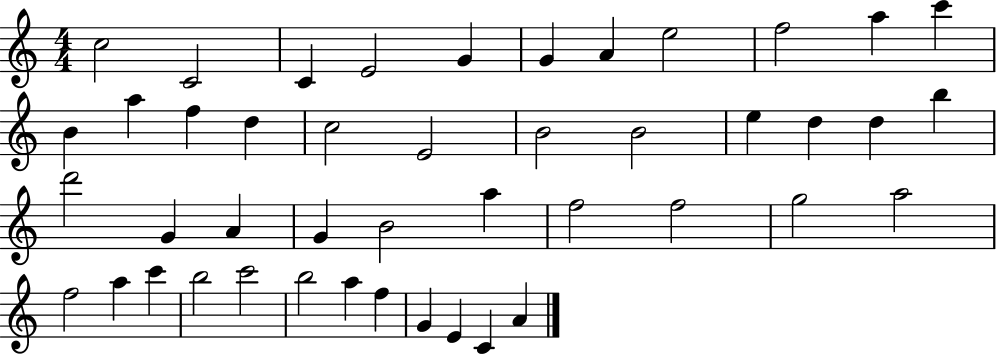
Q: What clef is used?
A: treble